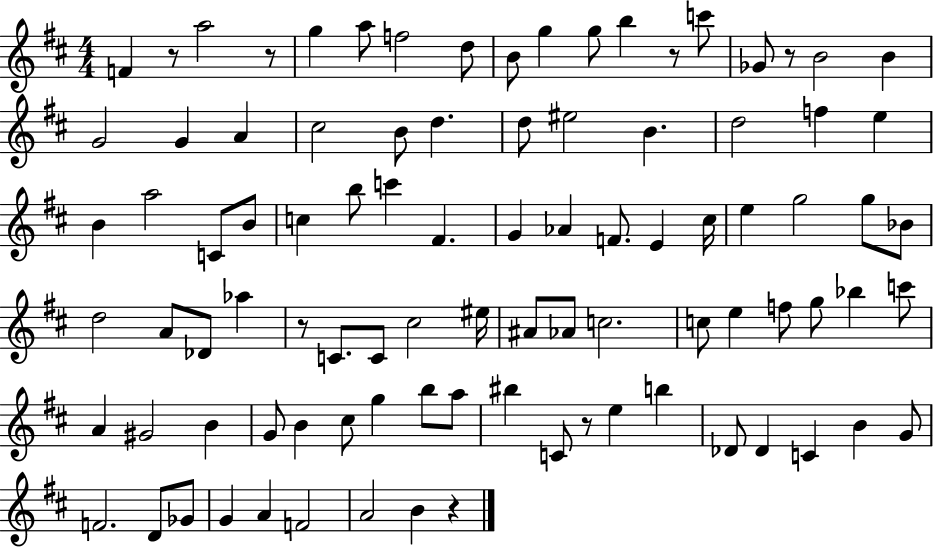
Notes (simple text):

F4/q R/e A5/h R/e G5/q A5/e F5/h D5/e B4/e G5/q G5/e B5/q R/e C6/e Gb4/e R/e B4/h B4/q G4/h G4/q A4/q C#5/h B4/e D5/q. D5/e E#5/h B4/q. D5/h F5/q E5/q B4/q A5/h C4/e B4/e C5/q B5/e C6/q F#4/q. G4/q Ab4/q F4/e. E4/q C#5/s E5/q G5/h G5/e Bb4/e D5/h A4/e Db4/e Ab5/q R/e C4/e. C4/e C#5/h E#5/s A#4/e Ab4/e C5/h. C5/e E5/q F5/e G5/e Bb5/q C6/e A4/q G#4/h B4/q G4/e B4/q C#5/e G5/q B5/e A5/e B#5/q C4/e R/e E5/q B5/q Db4/e Db4/q C4/q B4/q G4/e F4/h. D4/e Gb4/e G4/q A4/q F4/h A4/h B4/q R/q